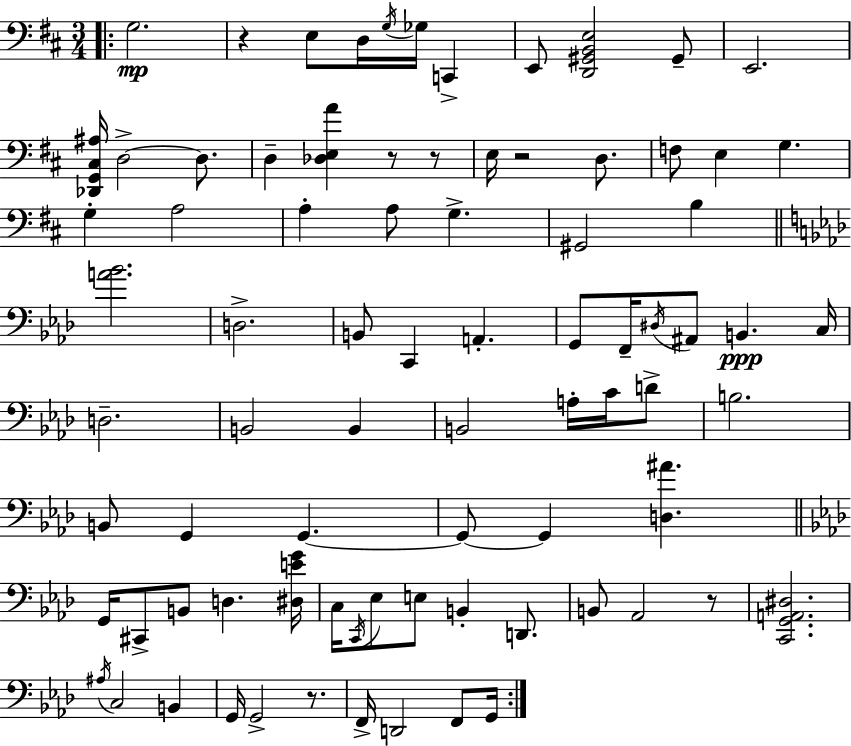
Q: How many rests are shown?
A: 6